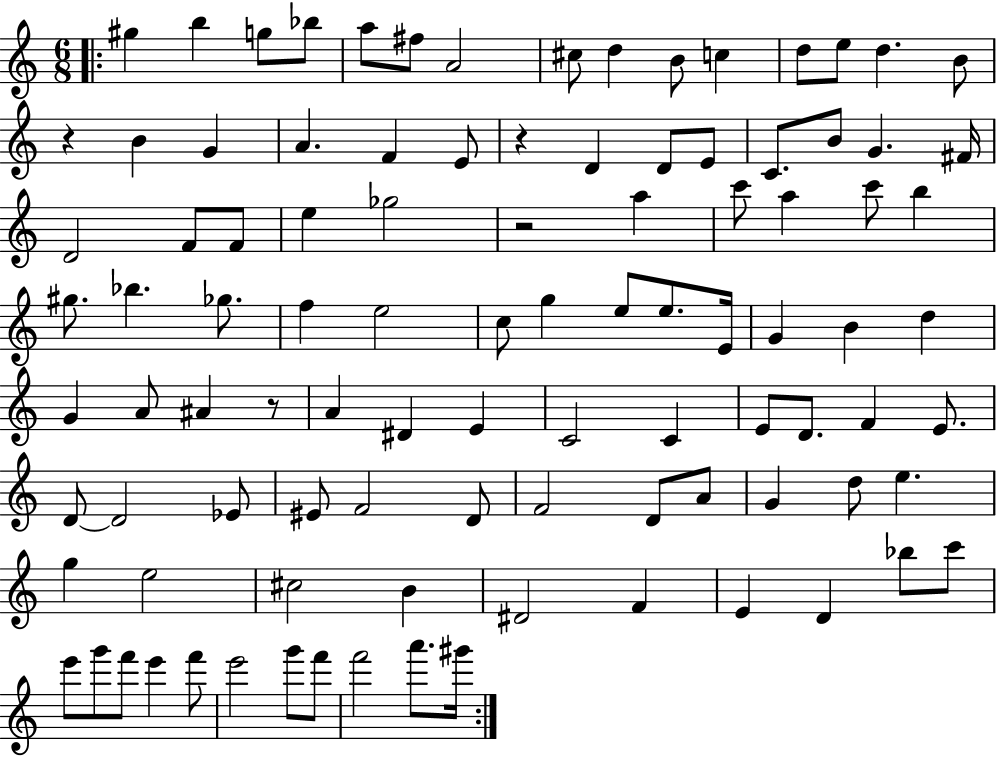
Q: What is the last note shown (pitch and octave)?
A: G#6